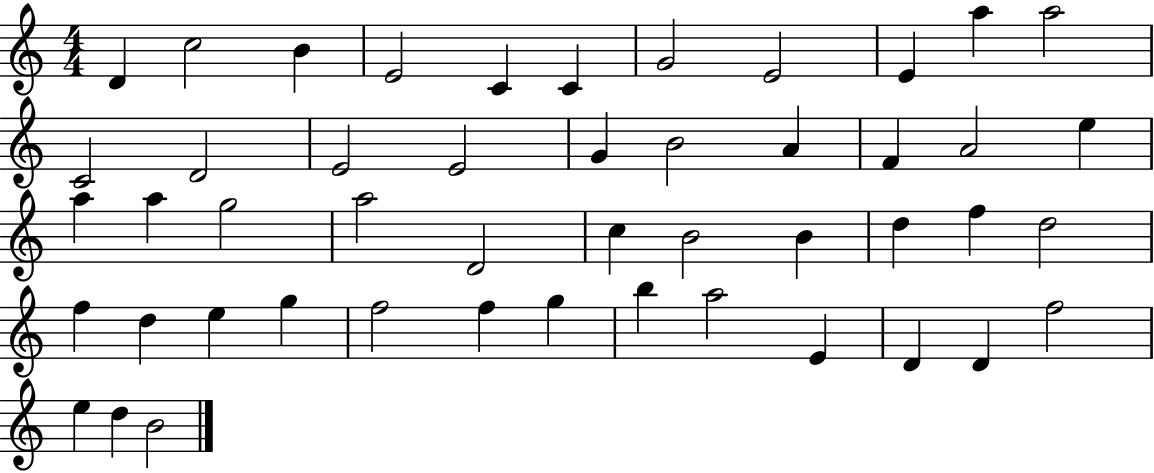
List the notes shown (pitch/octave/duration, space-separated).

D4/q C5/h B4/q E4/h C4/q C4/q G4/h E4/h E4/q A5/q A5/h C4/h D4/h E4/h E4/h G4/q B4/h A4/q F4/q A4/h E5/q A5/q A5/q G5/h A5/h D4/h C5/q B4/h B4/q D5/q F5/q D5/h F5/q D5/q E5/q G5/q F5/h F5/q G5/q B5/q A5/h E4/q D4/q D4/q F5/h E5/q D5/q B4/h